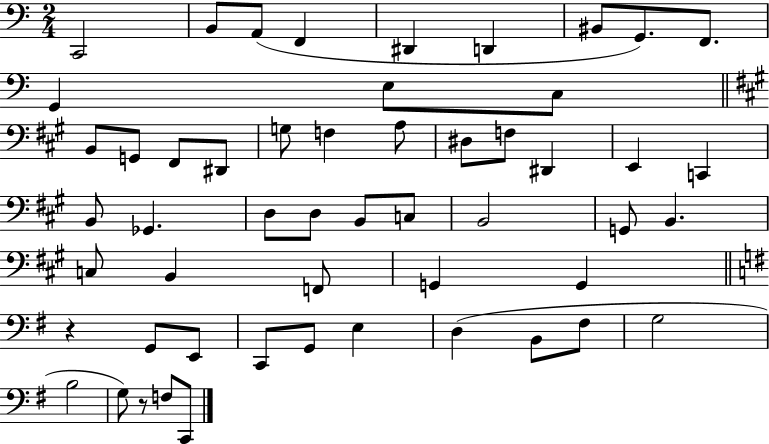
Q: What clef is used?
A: bass